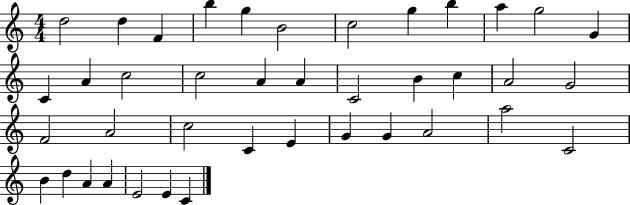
X:1
T:
M:4/4
L:1/8
K:C
d4 d2 F2 | b2 g2 B4 | c4 g2 b2 | a2 g4 G2 |
C2 A2 c4 | c4 A2 A2 | C4 B2 c2 | A4 G4 |
F4 A4 | c4 C2 E2 | G2 G2 A4 | a4 C4 |
B2 d2 A2 A2 | E4 E2 C2 |]